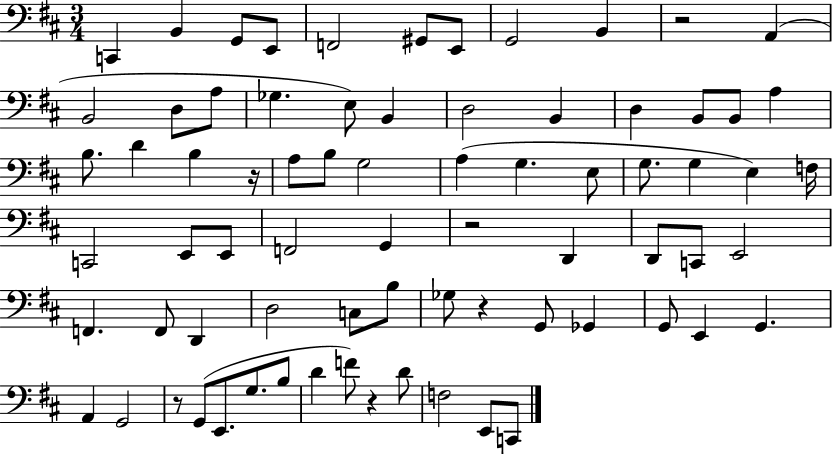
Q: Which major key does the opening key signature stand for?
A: D major